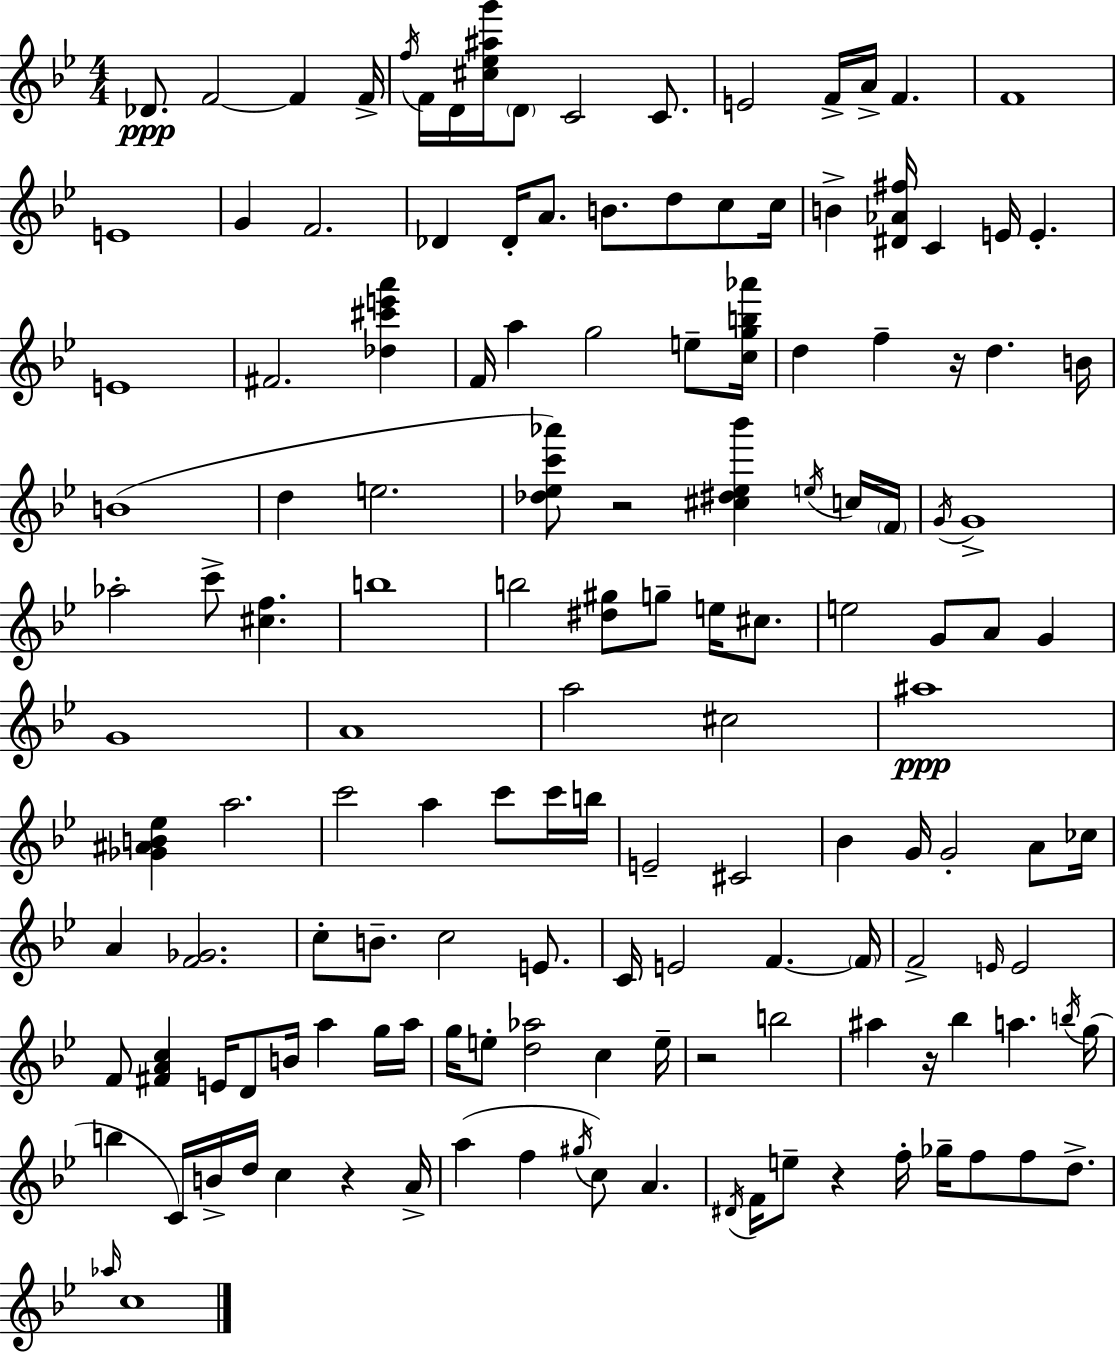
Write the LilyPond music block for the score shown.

{
  \clef treble
  \numericTimeSignature
  \time 4/4
  \key bes \major
  des'8.\ppp f'2~ f'4 f'16-> | \acciaccatura { f''16 } f'16 d'16 <cis'' ees'' ais'' g'''>16 \parenthesize d'8 c'2 c'8. | e'2 f'16-> a'16-> f'4. | f'1 | \break e'1 | g'4 f'2. | des'4 des'16-. a'8. b'8. d''8 c''8 c''16 | b'4-> <dis' aes' fis''>16 c'4 e'16 e'4.-. | \break e'1 | fis'2. <des'' cis''' e''' a'''>4 | f'16 a''4 g''2 e''8-- <c'' g'' b'' aes'''>16 | d''4 f''4-- r16 d''4. b'16 | \break b'1( | d''4 e''2. | <des'' ees'' c''' aes'''>8) r2 <cis'' dis'' ees'' bes'''>4 \acciaccatura { e''16 } c''16 \parenthesize f'16 | \acciaccatura { g'16 } g'1-> | \break aes''2-. c'''8-> <cis'' f''>4. | b''1 | b''2 <dis'' gis''>8 g''8-- e''16 cis''8. | e''2 g'8 a'8 g'4 | \break g'1 | a'1 | a''2 cis''2 | ais''1\ppp | \break <ges' ais' b' ees''>4 a''2. | c'''2 a''4 c'''8 c'''16 b''16 | e'2-- cis'2 | bes'4 g'16 g'2-. a'8 ces''16 | \break a'4 <f' ges'>2. | c''8-. b'8.-- c''2 e'8. | c'16 e'2 f'4.~ \parenthesize f'16 | f'2-> \grace { e'16 } e'2 | \break f'8 <fis' a' c''>4 e'16 d'8 b'16 a''4 g''16 a''16 | g''16 e''8-. <d'' aes''>2 c''4 e''16-- | r2 b''2 | ais''4 r16 bes''4 a''4. \acciaccatura { b''16 }( g''16 | \break b''4 c'16) b'16-> d''16 c''4 r4 a'16-> | a''4( f''4 \acciaccatura { gis''16 }) c''8 a'4. | \acciaccatura { dis'16 } f'16 e''8-- r4 f''16-. ges''16-- f''8 f''8 d''8.-> | \grace { aes''16 } c''1 | \break \bar "|."
}